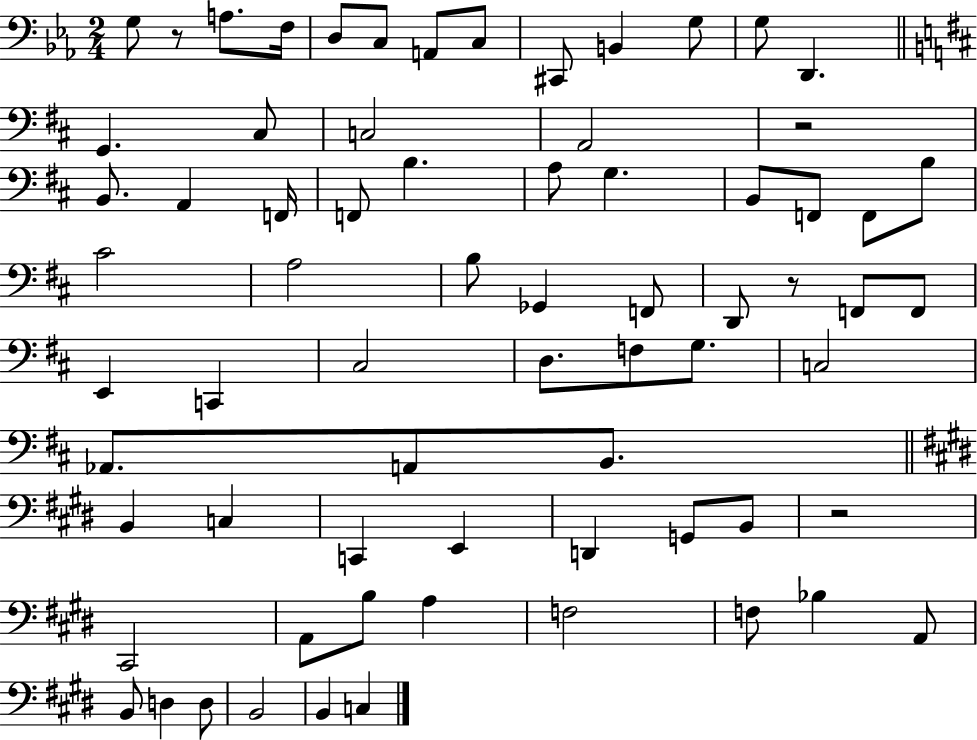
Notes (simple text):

G3/e R/e A3/e. F3/s D3/e C3/e A2/e C3/e C#2/e B2/q G3/e G3/e D2/q. G2/q. C#3/e C3/h A2/h R/h B2/e. A2/q F2/s F2/e B3/q. A3/e G3/q. B2/e F2/e F2/e B3/e C#4/h A3/h B3/e Gb2/q F2/e D2/e R/e F2/e F2/e E2/q C2/q C#3/h D3/e. F3/e G3/e. C3/h Ab2/e. A2/e B2/e. B2/q C3/q C2/q E2/q D2/q G2/e B2/e R/h C#2/h A2/e B3/e A3/q F3/h F3/e Bb3/q A2/e B2/e D3/q D3/e B2/h B2/q C3/q